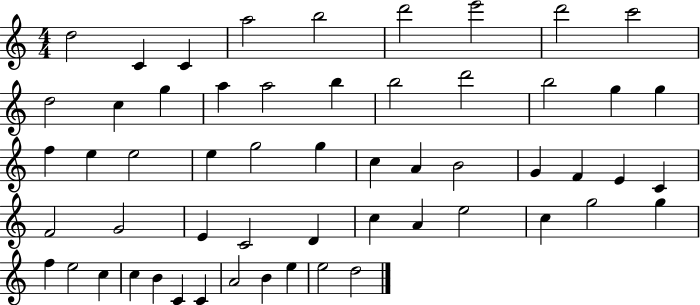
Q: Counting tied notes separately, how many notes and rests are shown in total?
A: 56